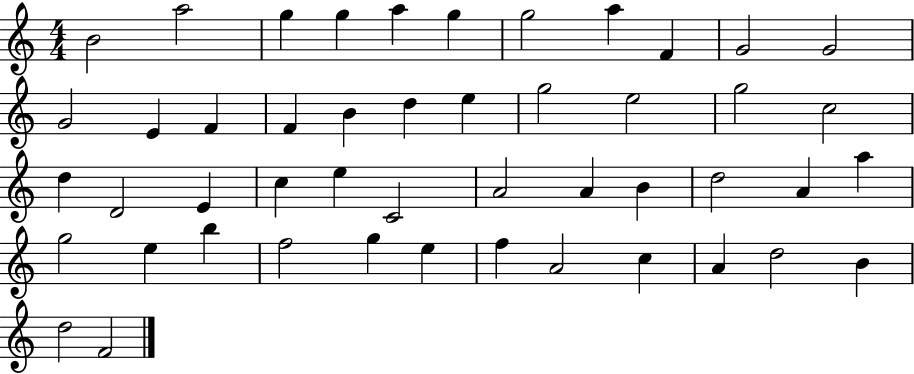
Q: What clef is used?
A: treble